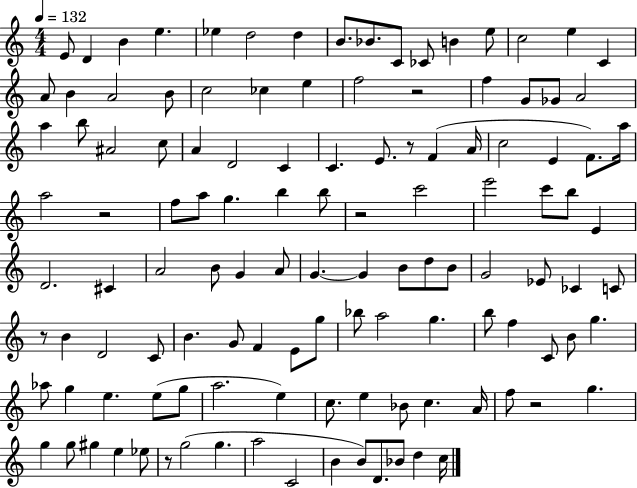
{
  \clef treble
  \numericTimeSignature
  \time 4/4
  \key c \major
  \tempo 4 = 132
  e'8 d'4 b'4 e''4. | ees''4 d''2 d''4 | b'8. bes'8. c'8 ces'8 b'4 e''8 | c''2 e''4 c'4 | \break a'8 b'4 a'2 b'8 | c''2 ces''4 e''4 | f''2 r2 | f''4 g'8 ges'8 a'2 | \break a''4 b''8 ais'2 c''8 | a'4 d'2 c'4 | c'4. e'8. r8 f'4( a'16 | c''2 e'4 f'8.) a''16 | \break a''2 r2 | f''8 a''8 g''4. b''4 b''8 | r2 c'''2 | e'''2 c'''8 b''8 e'4 | \break d'2. cis'4 | a'2 b'8 g'4 a'8 | g'4.~ g'4 b'8 d''8 b'8 | g'2 ees'8 ces'4 c'8 | \break r8 b'4 d'2 c'8 | b'4. g'8 f'4 e'8 g''8 | bes''8 a''2 g''4. | b''8 f''4 c'8 b'8 g''4. | \break aes''8 g''4 e''4. e''8( g''8 | a''2. e''4) | c''8. e''4 bes'8 c''4. a'16 | f''8 r2 g''4. | \break g''4 g''8 gis''4 e''4 ees''8 | r8 g''2( g''4. | a''2 c'2 | b'4 b'8) d'8. bes'8 d''4 c''16 | \break \bar "|."
}